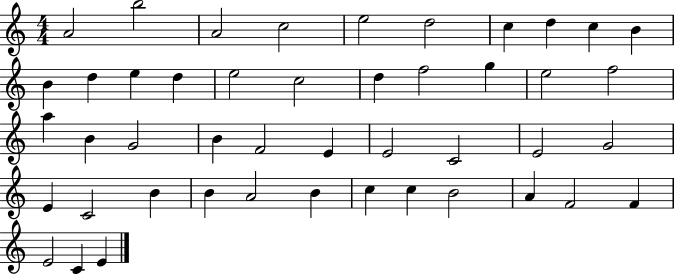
{
  \clef treble
  \numericTimeSignature
  \time 4/4
  \key c \major
  a'2 b''2 | a'2 c''2 | e''2 d''2 | c''4 d''4 c''4 b'4 | \break b'4 d''4 e''4 d''4 | e''2 c''2 | d''4 f''2 g''4 | e''2 f''2 | \break a''4 b'4 g'2 | b'4 f'2 e'4 | e'2 c'2 | e'2 g'2 | \break e'4 c'2 b'4 | b'4 a'2 b'4 | c''4 c''4 b'2 | a'4 f'2 f'4 | \break e'2 c'4 e'4 | \bar "|."
}